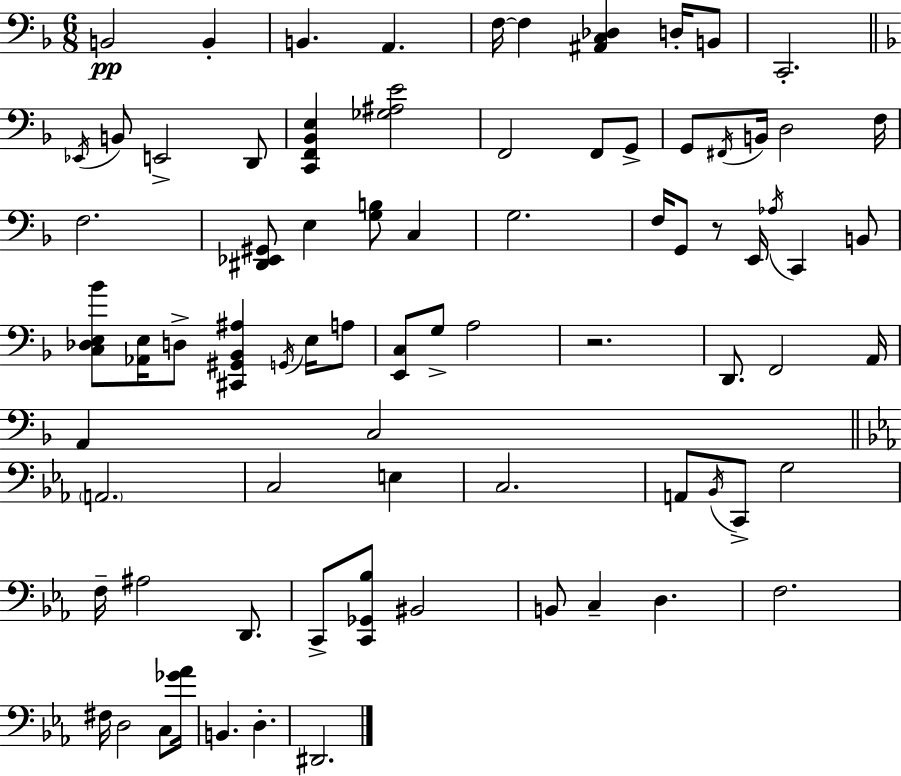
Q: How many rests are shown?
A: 2